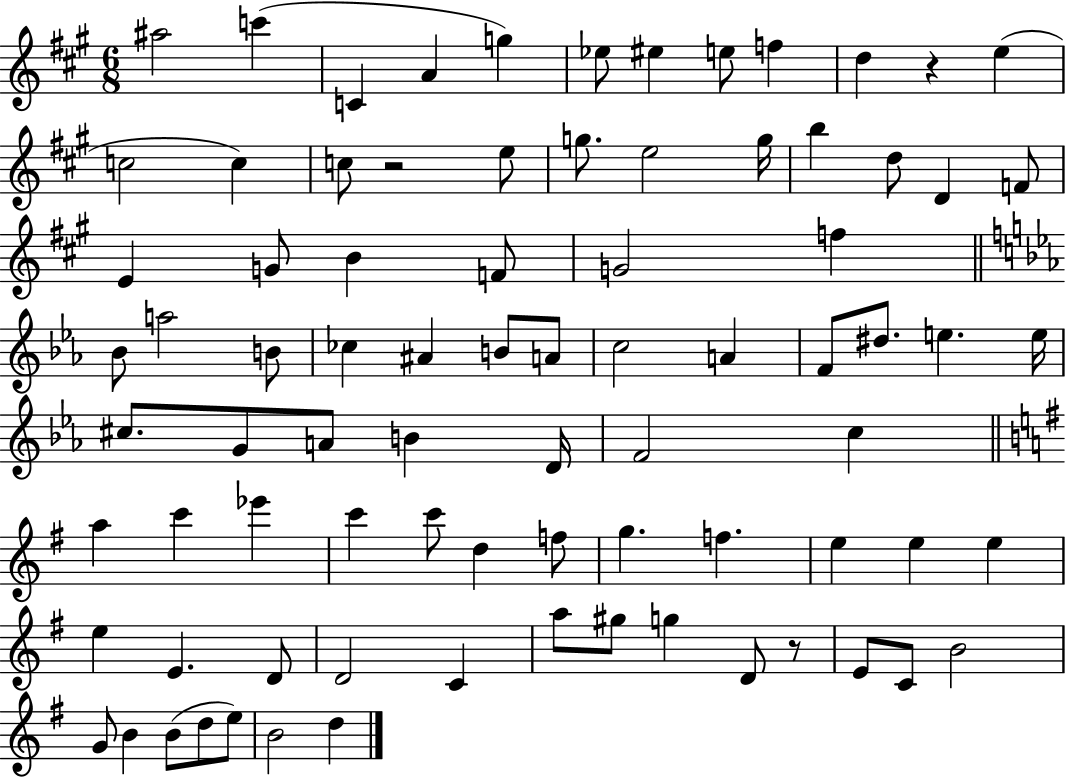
{
  \clef treble
  \numericTimeSignature
  \time 6/8
  \key a \major
  ais''2 c'''4( | c'4 a'4 g''4) | ees''8 eis''4 e''8 f''4 | d''4 r4 e''4( | \break c''2 c''4) | c''8 r2 e''8 | g''8. e''2 g''16 | b''4 d''8 d'4 f'8 | \break e'4 g'8 b'4 f'8 | g'2 f''4 | \bar "||" \break \key ees \major bes'8 a''2 b'8 | ces''4 ais'4 b'8 a'8 | c''2 a'4 | f'8 dis''8. e''4. e''16 | \break cis''8. g'8 a'8 b'4 d'16 | f'2 c''4 | \bar "||" \break \key g \major a''4 c'''4 ees'''4 | c'''4 c'''8 d''4 f''8 | g''4. f''4. | e''4 e''4 e''4 | \break e''4 e'4. d'8 | d'2 c'4 | a''8 gis''8 g''4 d'8 r8 | e'8 c'8 b'2 | \break g'8 b'4 b'8( d''8 e''8) | b'2 d''4 | \bar "|."
}